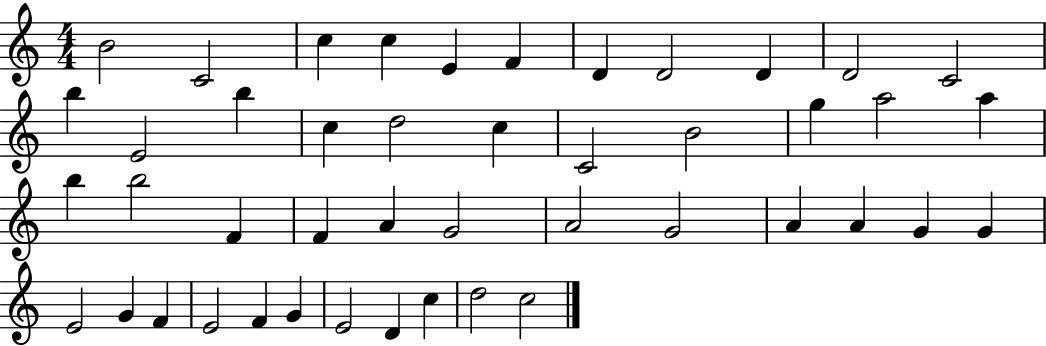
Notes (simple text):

B4/h C4/h C5/q C5/q E4/q F4/q D4/q D4/h D4/q D4/h C4/h B5/q E4/h B5/q C5/q D5/h C5/q C4/h B4/h G5/q A5/h A5/q B5/q B5/h F4/q F4/q A4/q G4/h A4/h G4/h A4/q A4/q G4/q G4/q E4/h G4/q F4/q E4/h F4/q G4/q E4/h D4/q C5/q D5/h C5/h